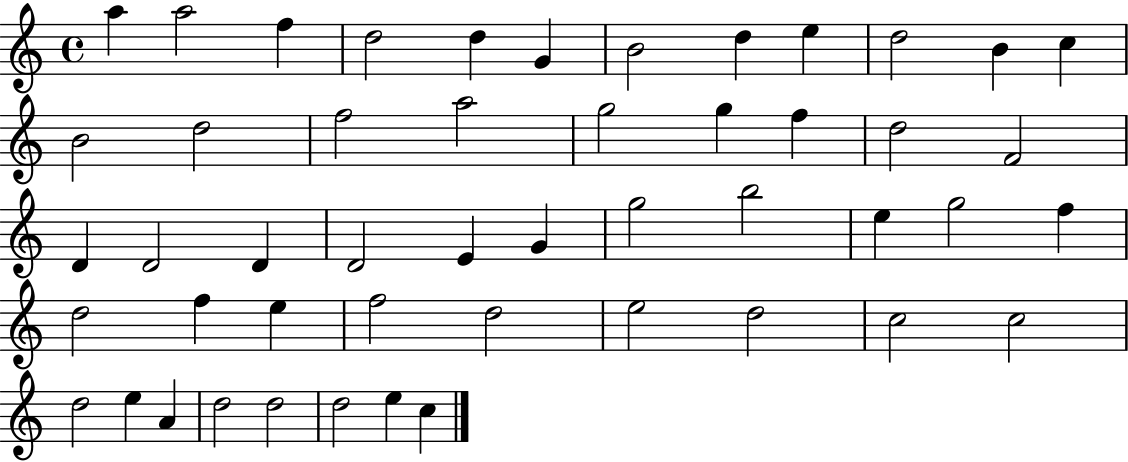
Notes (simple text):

A5/q A5/h F5/q D5/h D5/q G4/q B4/h D5/q E5/q D5/h B4/q C5/q B4/h D5/h F5/h A5/h G5/h G5/q F5/q D5/h F4/h D4/q D4/h D4/q D4/h E4/q G4/q G5/h B5/h E5/q G5/h F5/q D5/h F5/q E5/q F5/h D5/h E5/h D5/h C5/h C5/h D5/h E5/q A4/q D5/h D5/h D5/h E5/q C5/q